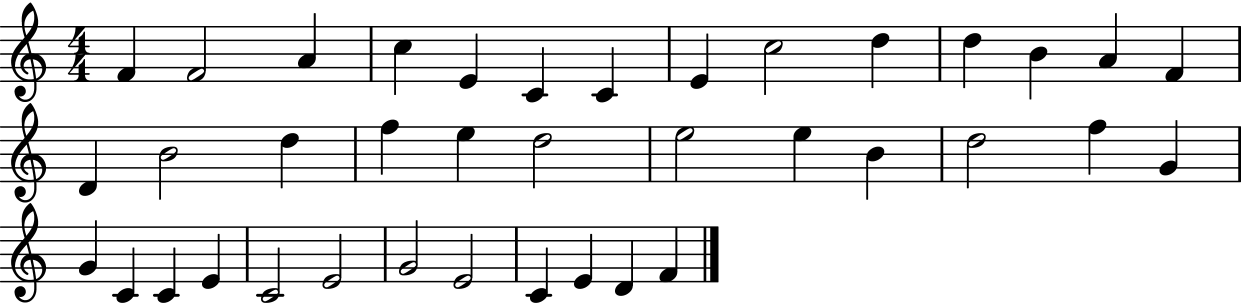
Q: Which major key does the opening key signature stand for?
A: C major